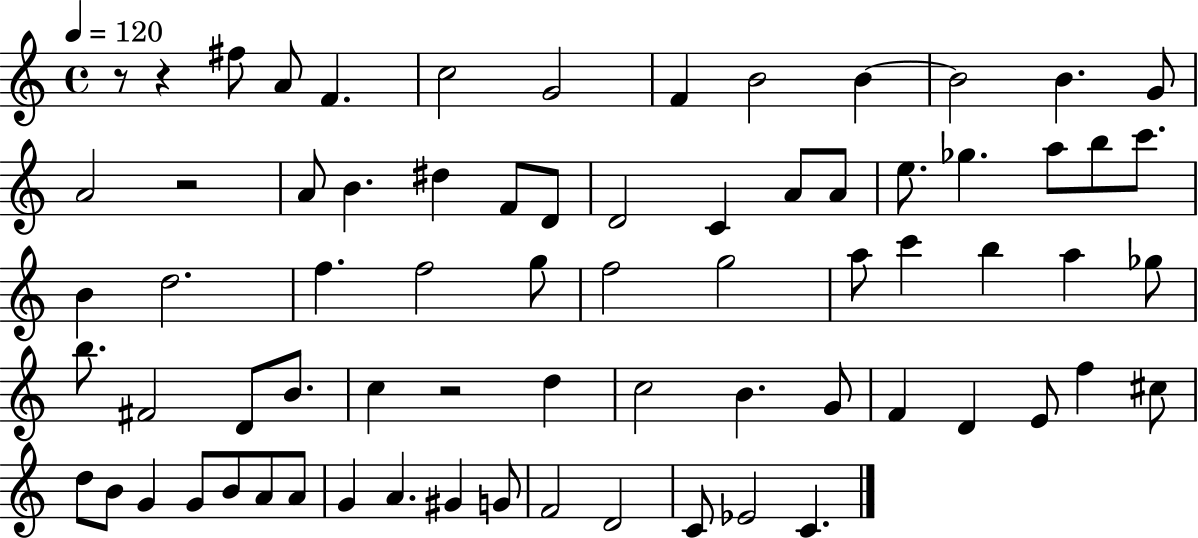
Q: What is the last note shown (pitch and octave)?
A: C4